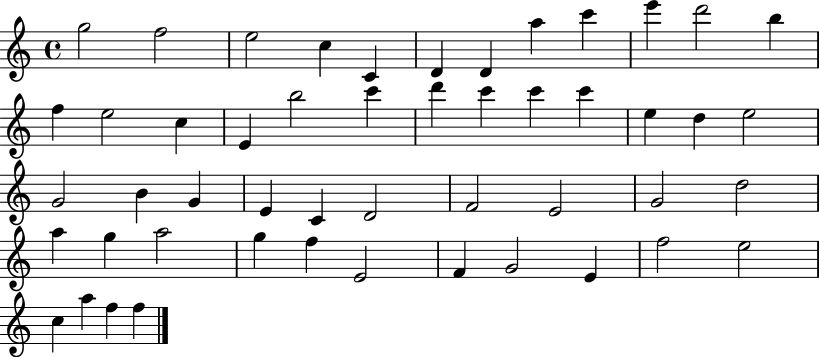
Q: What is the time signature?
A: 4/4